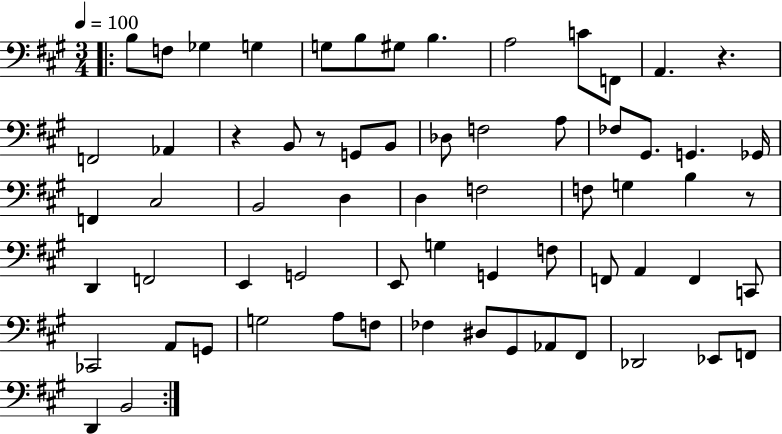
X:1
T:
M:3/4
L:1/8
Q:1/4=100
K:A clef=bass
|: B, =F, _G,2 =G,2 | =G, B, ^G, B,3 | A,4 =C =F,, | A,,3 z3 |
=F,,4 _A,,2 | z2 B,, z =G,, B,, | _D, =F,4 A, | _F, G,,3/2 =G,,3 _G,,/2 |
=F,,2 C,4 | B,,4 D,2 | D,2 =F,4 | =F, =G,2 B,2 z |
D,,2 =F,,4 | E,,2 =G,,4 | E,, =G,2 =G,,2 =F, | =F,, A,,2 =F,,2 =C,, |
_C,,4 A,, =G,, | =G,4 A, =F, | _F,2 ^D, G,, _A,, ^F,, | _D,,4 _E,, =F,, |
D,,2 B,,4 :|